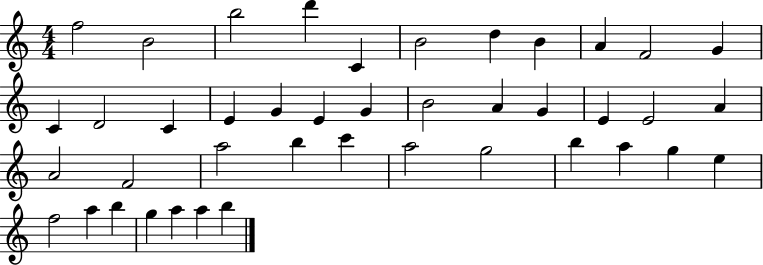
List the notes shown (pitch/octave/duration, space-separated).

F5/h B4/h B5/h D6/q C4/q B4/h D5/q B4/q A4/q F4/h G4/q C4/q D4/h C4/q E4/q G4/q E4/q G4/q B4/h A4/q G4/q E4/q E4/h A4/q A4/h F4/h A5/h B5/q C6/q A5/h G5/h B5/q A5/q G5/q E5/q F5/h A5/q B5/q G5/q A5/q A5/q B5/q